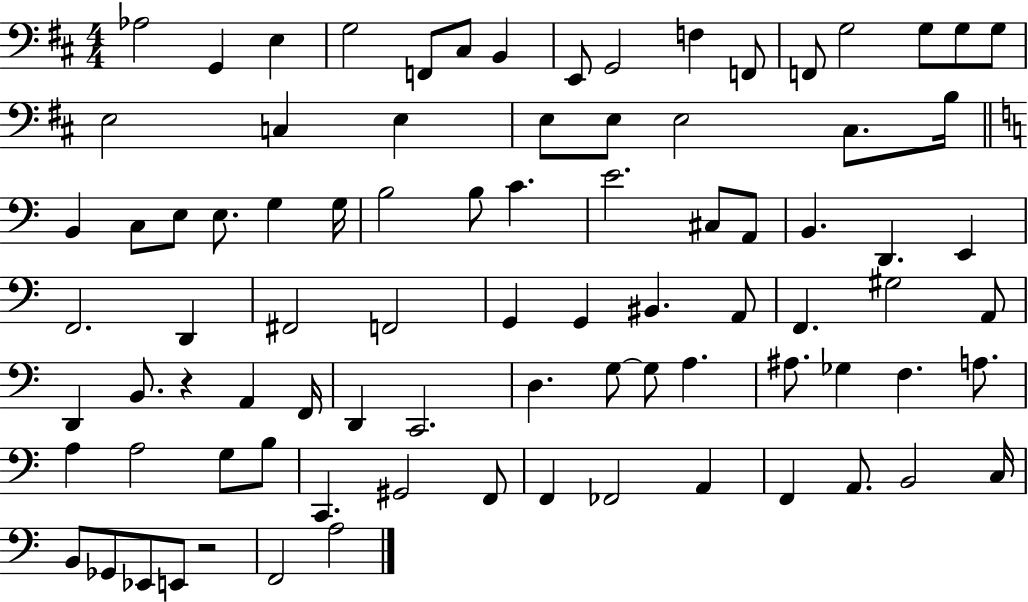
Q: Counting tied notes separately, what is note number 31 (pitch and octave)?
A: B3